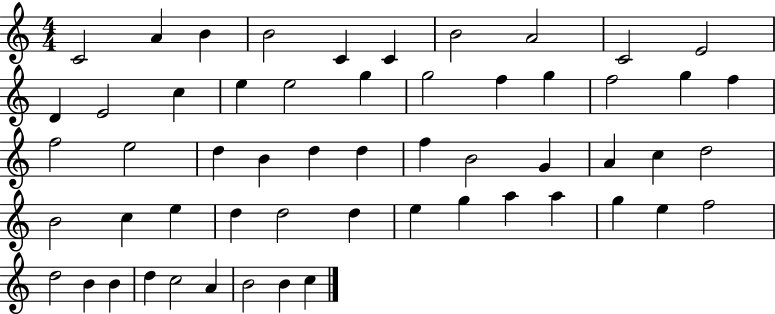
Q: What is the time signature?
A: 4/4